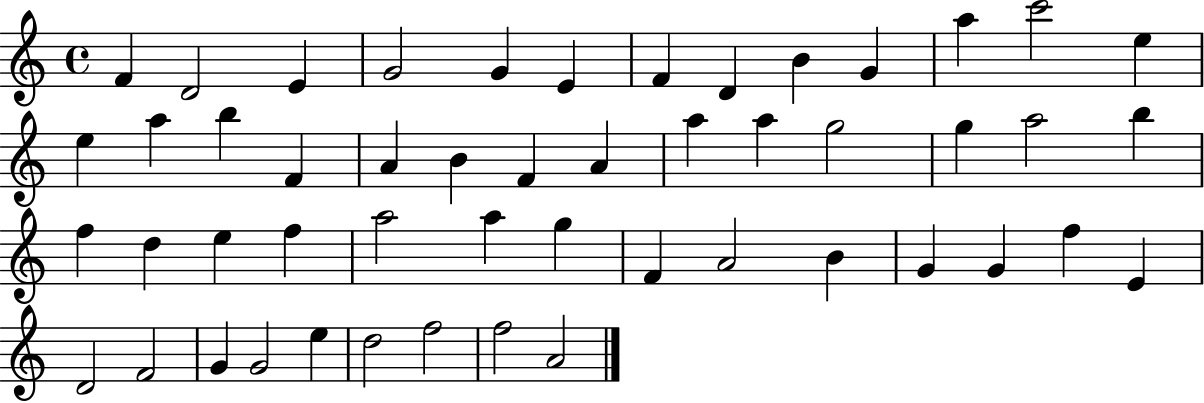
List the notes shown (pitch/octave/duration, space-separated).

F4/q D4/h E4/q G4/h G4/q E4/q F4/q D4/q B4/q G4/q A5/q C6/h E5/q E5/q A5/q B5/q F4/q A4/q B4/q F4/q A4/q A5/q A5/q G5/h G5/q A5/h B5/q F5/q D5/q E5/q F5/q A5/h A5/q G5/q F4/q A4/h B4/q G4/q G4/q F5/q E4/q D4/h F4/h G4/q G4/h E5/q D5/h F5/h F5/h A4/h